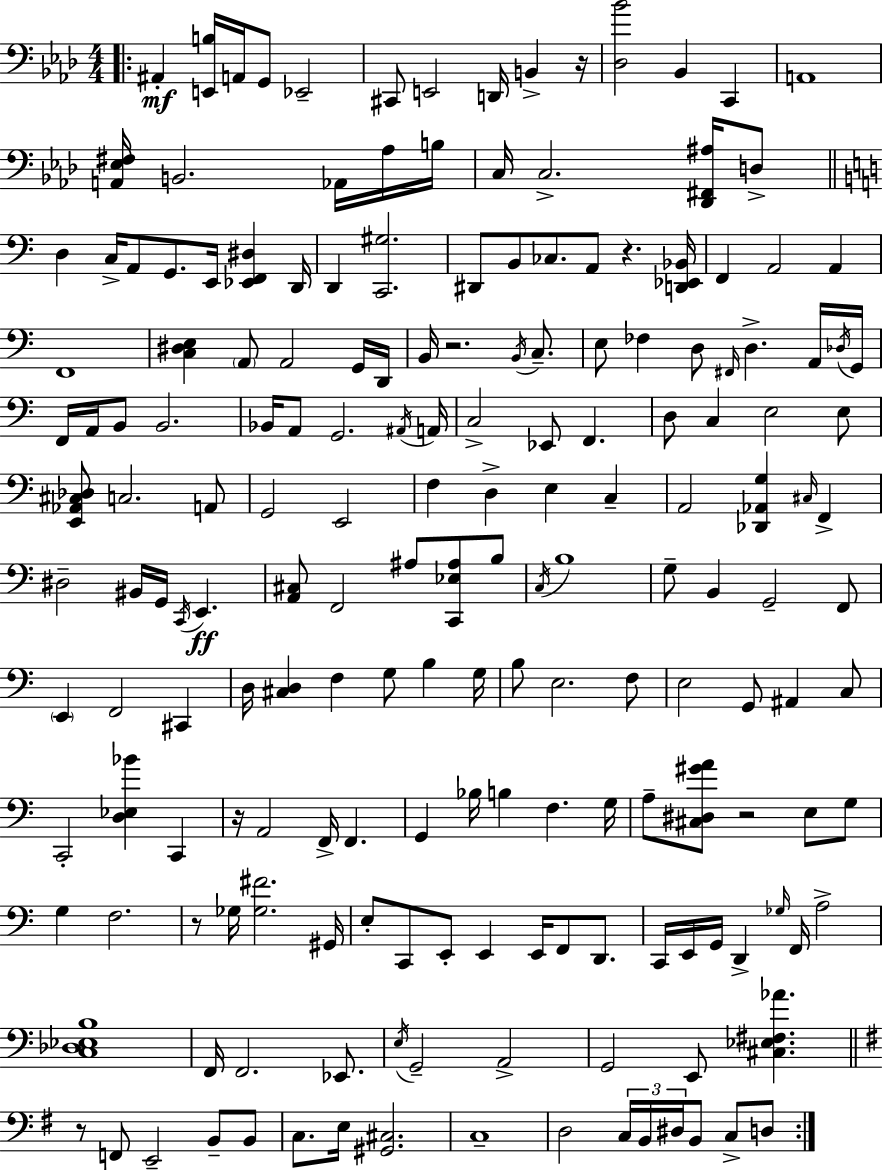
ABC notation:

X:1
T:
M:4/4
L:1/8
K:Fm clef=bass
|: !mf!.^A,,2 [=E,,=B,]/2 =A,,/2 G,, !tenuto!_E,,4 | ^C,, =E,,4 =D,,/2 !accent!=B,,2 z/2 | [D,B]4 B,,2 C,,2 | =A,,8 |
[=A,,E,^F,]/2 =B,,6 _A,,/2 _A,/2 =B,/2 | C,/2 !accent!C,6 [D,,^F,,^A,]/2 !accent!=D, ||
K:Am clef=bass
D,2 !accent!C,/2 A,, G,,3/2 E,,/2 [_E,,F,,^D,]2 =D,,/2 | D,,2 [C,,^G,]6 | ^D,, B,, _C,3/2 A,, z3 [=D,,_E,,_B,,]/2 | F,,2 A,,4 A,,2 |
F,,8 | [C,^D,E,]2 A,, A,,4 G,,/2 =D,,/2 | B,,/2 z6 {/B,,/2} !tenuto!C,3/2 | E, _F,2 D, {^F,,/2} !accent!D,3 A,,/2 {/_D,/2} G,,/2 |
F,,/2 A,,/2 B,, B,,6 | _B,,/2 A,, G,,6 {/^A,,/2} =A,,/2 | !accent!C,4 _E,, F,,3 | D, C,2 E,4 E, |
[E,,_A,,^C,_D,] =C,6 =A,, | G,,4 E,,4 | F,2 !accent!D,2 E,2 !tenuto!C,2 | A,,4 [_D,,_A,,G,]2 {^C,/2} !accent!F,,2 |
!tenuto!^D,4 ^B,,/2 G,,/2 {/C,,/2} !ff!E,,3 | [A,,^C,] F,,4 ^A, [=C,,_E,^A,] B, | {/C,/2} B,8 | !tenuto!G, B,,2 !tenuto!G,,4 F,, |
E,,2 F,,4 ^C,,2 | D,/2 [^C,D,]2 F,2 G, B,2 G,/2 | B, E,6 F, | E,4 G,, ^A,,2 C, |
.C,,4 [D,_E,_B]2 C,,2 | z/2 A,,4 !accent!F,,/2 F,,3 | G,,2 _B,/2 =B,2 F,3 G,/2 | !tenuto!A, [^C,^D,^GA] z4 E, =G, |
G,2 F,6 | z _G,/2 [_G,^F]6 ^G,,/2 | .E, C,, .E,, E,,2 E,,/2 F,, D,,3/2 | C,,/2 E,,/2 G,,/2 !accent!D,,2 {_G,/2} F,,/2 !accent!A,4 |
[C,_D,_E,B,]8 | F,,/2 F,,6 _E,,3/2 | {/E,/2} !tenuto!G,,4 !accent!A,,4 | G,,4 E,, [^C,_E,^F,_A]3 ||
K:Em clef=bass
z =F,, !tenuto!E,,4 !tenuto!B,, B,, | C,3/2 E,/2 [^G,,^C,]6 | !tenuto!C,8 | D,4 (3C,/2 B,,/2 ^D,/2 B,, !accent!C, =D, :|